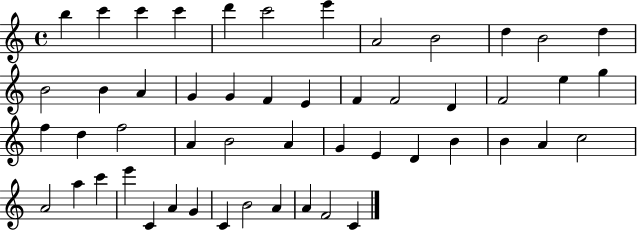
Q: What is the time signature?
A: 4/4